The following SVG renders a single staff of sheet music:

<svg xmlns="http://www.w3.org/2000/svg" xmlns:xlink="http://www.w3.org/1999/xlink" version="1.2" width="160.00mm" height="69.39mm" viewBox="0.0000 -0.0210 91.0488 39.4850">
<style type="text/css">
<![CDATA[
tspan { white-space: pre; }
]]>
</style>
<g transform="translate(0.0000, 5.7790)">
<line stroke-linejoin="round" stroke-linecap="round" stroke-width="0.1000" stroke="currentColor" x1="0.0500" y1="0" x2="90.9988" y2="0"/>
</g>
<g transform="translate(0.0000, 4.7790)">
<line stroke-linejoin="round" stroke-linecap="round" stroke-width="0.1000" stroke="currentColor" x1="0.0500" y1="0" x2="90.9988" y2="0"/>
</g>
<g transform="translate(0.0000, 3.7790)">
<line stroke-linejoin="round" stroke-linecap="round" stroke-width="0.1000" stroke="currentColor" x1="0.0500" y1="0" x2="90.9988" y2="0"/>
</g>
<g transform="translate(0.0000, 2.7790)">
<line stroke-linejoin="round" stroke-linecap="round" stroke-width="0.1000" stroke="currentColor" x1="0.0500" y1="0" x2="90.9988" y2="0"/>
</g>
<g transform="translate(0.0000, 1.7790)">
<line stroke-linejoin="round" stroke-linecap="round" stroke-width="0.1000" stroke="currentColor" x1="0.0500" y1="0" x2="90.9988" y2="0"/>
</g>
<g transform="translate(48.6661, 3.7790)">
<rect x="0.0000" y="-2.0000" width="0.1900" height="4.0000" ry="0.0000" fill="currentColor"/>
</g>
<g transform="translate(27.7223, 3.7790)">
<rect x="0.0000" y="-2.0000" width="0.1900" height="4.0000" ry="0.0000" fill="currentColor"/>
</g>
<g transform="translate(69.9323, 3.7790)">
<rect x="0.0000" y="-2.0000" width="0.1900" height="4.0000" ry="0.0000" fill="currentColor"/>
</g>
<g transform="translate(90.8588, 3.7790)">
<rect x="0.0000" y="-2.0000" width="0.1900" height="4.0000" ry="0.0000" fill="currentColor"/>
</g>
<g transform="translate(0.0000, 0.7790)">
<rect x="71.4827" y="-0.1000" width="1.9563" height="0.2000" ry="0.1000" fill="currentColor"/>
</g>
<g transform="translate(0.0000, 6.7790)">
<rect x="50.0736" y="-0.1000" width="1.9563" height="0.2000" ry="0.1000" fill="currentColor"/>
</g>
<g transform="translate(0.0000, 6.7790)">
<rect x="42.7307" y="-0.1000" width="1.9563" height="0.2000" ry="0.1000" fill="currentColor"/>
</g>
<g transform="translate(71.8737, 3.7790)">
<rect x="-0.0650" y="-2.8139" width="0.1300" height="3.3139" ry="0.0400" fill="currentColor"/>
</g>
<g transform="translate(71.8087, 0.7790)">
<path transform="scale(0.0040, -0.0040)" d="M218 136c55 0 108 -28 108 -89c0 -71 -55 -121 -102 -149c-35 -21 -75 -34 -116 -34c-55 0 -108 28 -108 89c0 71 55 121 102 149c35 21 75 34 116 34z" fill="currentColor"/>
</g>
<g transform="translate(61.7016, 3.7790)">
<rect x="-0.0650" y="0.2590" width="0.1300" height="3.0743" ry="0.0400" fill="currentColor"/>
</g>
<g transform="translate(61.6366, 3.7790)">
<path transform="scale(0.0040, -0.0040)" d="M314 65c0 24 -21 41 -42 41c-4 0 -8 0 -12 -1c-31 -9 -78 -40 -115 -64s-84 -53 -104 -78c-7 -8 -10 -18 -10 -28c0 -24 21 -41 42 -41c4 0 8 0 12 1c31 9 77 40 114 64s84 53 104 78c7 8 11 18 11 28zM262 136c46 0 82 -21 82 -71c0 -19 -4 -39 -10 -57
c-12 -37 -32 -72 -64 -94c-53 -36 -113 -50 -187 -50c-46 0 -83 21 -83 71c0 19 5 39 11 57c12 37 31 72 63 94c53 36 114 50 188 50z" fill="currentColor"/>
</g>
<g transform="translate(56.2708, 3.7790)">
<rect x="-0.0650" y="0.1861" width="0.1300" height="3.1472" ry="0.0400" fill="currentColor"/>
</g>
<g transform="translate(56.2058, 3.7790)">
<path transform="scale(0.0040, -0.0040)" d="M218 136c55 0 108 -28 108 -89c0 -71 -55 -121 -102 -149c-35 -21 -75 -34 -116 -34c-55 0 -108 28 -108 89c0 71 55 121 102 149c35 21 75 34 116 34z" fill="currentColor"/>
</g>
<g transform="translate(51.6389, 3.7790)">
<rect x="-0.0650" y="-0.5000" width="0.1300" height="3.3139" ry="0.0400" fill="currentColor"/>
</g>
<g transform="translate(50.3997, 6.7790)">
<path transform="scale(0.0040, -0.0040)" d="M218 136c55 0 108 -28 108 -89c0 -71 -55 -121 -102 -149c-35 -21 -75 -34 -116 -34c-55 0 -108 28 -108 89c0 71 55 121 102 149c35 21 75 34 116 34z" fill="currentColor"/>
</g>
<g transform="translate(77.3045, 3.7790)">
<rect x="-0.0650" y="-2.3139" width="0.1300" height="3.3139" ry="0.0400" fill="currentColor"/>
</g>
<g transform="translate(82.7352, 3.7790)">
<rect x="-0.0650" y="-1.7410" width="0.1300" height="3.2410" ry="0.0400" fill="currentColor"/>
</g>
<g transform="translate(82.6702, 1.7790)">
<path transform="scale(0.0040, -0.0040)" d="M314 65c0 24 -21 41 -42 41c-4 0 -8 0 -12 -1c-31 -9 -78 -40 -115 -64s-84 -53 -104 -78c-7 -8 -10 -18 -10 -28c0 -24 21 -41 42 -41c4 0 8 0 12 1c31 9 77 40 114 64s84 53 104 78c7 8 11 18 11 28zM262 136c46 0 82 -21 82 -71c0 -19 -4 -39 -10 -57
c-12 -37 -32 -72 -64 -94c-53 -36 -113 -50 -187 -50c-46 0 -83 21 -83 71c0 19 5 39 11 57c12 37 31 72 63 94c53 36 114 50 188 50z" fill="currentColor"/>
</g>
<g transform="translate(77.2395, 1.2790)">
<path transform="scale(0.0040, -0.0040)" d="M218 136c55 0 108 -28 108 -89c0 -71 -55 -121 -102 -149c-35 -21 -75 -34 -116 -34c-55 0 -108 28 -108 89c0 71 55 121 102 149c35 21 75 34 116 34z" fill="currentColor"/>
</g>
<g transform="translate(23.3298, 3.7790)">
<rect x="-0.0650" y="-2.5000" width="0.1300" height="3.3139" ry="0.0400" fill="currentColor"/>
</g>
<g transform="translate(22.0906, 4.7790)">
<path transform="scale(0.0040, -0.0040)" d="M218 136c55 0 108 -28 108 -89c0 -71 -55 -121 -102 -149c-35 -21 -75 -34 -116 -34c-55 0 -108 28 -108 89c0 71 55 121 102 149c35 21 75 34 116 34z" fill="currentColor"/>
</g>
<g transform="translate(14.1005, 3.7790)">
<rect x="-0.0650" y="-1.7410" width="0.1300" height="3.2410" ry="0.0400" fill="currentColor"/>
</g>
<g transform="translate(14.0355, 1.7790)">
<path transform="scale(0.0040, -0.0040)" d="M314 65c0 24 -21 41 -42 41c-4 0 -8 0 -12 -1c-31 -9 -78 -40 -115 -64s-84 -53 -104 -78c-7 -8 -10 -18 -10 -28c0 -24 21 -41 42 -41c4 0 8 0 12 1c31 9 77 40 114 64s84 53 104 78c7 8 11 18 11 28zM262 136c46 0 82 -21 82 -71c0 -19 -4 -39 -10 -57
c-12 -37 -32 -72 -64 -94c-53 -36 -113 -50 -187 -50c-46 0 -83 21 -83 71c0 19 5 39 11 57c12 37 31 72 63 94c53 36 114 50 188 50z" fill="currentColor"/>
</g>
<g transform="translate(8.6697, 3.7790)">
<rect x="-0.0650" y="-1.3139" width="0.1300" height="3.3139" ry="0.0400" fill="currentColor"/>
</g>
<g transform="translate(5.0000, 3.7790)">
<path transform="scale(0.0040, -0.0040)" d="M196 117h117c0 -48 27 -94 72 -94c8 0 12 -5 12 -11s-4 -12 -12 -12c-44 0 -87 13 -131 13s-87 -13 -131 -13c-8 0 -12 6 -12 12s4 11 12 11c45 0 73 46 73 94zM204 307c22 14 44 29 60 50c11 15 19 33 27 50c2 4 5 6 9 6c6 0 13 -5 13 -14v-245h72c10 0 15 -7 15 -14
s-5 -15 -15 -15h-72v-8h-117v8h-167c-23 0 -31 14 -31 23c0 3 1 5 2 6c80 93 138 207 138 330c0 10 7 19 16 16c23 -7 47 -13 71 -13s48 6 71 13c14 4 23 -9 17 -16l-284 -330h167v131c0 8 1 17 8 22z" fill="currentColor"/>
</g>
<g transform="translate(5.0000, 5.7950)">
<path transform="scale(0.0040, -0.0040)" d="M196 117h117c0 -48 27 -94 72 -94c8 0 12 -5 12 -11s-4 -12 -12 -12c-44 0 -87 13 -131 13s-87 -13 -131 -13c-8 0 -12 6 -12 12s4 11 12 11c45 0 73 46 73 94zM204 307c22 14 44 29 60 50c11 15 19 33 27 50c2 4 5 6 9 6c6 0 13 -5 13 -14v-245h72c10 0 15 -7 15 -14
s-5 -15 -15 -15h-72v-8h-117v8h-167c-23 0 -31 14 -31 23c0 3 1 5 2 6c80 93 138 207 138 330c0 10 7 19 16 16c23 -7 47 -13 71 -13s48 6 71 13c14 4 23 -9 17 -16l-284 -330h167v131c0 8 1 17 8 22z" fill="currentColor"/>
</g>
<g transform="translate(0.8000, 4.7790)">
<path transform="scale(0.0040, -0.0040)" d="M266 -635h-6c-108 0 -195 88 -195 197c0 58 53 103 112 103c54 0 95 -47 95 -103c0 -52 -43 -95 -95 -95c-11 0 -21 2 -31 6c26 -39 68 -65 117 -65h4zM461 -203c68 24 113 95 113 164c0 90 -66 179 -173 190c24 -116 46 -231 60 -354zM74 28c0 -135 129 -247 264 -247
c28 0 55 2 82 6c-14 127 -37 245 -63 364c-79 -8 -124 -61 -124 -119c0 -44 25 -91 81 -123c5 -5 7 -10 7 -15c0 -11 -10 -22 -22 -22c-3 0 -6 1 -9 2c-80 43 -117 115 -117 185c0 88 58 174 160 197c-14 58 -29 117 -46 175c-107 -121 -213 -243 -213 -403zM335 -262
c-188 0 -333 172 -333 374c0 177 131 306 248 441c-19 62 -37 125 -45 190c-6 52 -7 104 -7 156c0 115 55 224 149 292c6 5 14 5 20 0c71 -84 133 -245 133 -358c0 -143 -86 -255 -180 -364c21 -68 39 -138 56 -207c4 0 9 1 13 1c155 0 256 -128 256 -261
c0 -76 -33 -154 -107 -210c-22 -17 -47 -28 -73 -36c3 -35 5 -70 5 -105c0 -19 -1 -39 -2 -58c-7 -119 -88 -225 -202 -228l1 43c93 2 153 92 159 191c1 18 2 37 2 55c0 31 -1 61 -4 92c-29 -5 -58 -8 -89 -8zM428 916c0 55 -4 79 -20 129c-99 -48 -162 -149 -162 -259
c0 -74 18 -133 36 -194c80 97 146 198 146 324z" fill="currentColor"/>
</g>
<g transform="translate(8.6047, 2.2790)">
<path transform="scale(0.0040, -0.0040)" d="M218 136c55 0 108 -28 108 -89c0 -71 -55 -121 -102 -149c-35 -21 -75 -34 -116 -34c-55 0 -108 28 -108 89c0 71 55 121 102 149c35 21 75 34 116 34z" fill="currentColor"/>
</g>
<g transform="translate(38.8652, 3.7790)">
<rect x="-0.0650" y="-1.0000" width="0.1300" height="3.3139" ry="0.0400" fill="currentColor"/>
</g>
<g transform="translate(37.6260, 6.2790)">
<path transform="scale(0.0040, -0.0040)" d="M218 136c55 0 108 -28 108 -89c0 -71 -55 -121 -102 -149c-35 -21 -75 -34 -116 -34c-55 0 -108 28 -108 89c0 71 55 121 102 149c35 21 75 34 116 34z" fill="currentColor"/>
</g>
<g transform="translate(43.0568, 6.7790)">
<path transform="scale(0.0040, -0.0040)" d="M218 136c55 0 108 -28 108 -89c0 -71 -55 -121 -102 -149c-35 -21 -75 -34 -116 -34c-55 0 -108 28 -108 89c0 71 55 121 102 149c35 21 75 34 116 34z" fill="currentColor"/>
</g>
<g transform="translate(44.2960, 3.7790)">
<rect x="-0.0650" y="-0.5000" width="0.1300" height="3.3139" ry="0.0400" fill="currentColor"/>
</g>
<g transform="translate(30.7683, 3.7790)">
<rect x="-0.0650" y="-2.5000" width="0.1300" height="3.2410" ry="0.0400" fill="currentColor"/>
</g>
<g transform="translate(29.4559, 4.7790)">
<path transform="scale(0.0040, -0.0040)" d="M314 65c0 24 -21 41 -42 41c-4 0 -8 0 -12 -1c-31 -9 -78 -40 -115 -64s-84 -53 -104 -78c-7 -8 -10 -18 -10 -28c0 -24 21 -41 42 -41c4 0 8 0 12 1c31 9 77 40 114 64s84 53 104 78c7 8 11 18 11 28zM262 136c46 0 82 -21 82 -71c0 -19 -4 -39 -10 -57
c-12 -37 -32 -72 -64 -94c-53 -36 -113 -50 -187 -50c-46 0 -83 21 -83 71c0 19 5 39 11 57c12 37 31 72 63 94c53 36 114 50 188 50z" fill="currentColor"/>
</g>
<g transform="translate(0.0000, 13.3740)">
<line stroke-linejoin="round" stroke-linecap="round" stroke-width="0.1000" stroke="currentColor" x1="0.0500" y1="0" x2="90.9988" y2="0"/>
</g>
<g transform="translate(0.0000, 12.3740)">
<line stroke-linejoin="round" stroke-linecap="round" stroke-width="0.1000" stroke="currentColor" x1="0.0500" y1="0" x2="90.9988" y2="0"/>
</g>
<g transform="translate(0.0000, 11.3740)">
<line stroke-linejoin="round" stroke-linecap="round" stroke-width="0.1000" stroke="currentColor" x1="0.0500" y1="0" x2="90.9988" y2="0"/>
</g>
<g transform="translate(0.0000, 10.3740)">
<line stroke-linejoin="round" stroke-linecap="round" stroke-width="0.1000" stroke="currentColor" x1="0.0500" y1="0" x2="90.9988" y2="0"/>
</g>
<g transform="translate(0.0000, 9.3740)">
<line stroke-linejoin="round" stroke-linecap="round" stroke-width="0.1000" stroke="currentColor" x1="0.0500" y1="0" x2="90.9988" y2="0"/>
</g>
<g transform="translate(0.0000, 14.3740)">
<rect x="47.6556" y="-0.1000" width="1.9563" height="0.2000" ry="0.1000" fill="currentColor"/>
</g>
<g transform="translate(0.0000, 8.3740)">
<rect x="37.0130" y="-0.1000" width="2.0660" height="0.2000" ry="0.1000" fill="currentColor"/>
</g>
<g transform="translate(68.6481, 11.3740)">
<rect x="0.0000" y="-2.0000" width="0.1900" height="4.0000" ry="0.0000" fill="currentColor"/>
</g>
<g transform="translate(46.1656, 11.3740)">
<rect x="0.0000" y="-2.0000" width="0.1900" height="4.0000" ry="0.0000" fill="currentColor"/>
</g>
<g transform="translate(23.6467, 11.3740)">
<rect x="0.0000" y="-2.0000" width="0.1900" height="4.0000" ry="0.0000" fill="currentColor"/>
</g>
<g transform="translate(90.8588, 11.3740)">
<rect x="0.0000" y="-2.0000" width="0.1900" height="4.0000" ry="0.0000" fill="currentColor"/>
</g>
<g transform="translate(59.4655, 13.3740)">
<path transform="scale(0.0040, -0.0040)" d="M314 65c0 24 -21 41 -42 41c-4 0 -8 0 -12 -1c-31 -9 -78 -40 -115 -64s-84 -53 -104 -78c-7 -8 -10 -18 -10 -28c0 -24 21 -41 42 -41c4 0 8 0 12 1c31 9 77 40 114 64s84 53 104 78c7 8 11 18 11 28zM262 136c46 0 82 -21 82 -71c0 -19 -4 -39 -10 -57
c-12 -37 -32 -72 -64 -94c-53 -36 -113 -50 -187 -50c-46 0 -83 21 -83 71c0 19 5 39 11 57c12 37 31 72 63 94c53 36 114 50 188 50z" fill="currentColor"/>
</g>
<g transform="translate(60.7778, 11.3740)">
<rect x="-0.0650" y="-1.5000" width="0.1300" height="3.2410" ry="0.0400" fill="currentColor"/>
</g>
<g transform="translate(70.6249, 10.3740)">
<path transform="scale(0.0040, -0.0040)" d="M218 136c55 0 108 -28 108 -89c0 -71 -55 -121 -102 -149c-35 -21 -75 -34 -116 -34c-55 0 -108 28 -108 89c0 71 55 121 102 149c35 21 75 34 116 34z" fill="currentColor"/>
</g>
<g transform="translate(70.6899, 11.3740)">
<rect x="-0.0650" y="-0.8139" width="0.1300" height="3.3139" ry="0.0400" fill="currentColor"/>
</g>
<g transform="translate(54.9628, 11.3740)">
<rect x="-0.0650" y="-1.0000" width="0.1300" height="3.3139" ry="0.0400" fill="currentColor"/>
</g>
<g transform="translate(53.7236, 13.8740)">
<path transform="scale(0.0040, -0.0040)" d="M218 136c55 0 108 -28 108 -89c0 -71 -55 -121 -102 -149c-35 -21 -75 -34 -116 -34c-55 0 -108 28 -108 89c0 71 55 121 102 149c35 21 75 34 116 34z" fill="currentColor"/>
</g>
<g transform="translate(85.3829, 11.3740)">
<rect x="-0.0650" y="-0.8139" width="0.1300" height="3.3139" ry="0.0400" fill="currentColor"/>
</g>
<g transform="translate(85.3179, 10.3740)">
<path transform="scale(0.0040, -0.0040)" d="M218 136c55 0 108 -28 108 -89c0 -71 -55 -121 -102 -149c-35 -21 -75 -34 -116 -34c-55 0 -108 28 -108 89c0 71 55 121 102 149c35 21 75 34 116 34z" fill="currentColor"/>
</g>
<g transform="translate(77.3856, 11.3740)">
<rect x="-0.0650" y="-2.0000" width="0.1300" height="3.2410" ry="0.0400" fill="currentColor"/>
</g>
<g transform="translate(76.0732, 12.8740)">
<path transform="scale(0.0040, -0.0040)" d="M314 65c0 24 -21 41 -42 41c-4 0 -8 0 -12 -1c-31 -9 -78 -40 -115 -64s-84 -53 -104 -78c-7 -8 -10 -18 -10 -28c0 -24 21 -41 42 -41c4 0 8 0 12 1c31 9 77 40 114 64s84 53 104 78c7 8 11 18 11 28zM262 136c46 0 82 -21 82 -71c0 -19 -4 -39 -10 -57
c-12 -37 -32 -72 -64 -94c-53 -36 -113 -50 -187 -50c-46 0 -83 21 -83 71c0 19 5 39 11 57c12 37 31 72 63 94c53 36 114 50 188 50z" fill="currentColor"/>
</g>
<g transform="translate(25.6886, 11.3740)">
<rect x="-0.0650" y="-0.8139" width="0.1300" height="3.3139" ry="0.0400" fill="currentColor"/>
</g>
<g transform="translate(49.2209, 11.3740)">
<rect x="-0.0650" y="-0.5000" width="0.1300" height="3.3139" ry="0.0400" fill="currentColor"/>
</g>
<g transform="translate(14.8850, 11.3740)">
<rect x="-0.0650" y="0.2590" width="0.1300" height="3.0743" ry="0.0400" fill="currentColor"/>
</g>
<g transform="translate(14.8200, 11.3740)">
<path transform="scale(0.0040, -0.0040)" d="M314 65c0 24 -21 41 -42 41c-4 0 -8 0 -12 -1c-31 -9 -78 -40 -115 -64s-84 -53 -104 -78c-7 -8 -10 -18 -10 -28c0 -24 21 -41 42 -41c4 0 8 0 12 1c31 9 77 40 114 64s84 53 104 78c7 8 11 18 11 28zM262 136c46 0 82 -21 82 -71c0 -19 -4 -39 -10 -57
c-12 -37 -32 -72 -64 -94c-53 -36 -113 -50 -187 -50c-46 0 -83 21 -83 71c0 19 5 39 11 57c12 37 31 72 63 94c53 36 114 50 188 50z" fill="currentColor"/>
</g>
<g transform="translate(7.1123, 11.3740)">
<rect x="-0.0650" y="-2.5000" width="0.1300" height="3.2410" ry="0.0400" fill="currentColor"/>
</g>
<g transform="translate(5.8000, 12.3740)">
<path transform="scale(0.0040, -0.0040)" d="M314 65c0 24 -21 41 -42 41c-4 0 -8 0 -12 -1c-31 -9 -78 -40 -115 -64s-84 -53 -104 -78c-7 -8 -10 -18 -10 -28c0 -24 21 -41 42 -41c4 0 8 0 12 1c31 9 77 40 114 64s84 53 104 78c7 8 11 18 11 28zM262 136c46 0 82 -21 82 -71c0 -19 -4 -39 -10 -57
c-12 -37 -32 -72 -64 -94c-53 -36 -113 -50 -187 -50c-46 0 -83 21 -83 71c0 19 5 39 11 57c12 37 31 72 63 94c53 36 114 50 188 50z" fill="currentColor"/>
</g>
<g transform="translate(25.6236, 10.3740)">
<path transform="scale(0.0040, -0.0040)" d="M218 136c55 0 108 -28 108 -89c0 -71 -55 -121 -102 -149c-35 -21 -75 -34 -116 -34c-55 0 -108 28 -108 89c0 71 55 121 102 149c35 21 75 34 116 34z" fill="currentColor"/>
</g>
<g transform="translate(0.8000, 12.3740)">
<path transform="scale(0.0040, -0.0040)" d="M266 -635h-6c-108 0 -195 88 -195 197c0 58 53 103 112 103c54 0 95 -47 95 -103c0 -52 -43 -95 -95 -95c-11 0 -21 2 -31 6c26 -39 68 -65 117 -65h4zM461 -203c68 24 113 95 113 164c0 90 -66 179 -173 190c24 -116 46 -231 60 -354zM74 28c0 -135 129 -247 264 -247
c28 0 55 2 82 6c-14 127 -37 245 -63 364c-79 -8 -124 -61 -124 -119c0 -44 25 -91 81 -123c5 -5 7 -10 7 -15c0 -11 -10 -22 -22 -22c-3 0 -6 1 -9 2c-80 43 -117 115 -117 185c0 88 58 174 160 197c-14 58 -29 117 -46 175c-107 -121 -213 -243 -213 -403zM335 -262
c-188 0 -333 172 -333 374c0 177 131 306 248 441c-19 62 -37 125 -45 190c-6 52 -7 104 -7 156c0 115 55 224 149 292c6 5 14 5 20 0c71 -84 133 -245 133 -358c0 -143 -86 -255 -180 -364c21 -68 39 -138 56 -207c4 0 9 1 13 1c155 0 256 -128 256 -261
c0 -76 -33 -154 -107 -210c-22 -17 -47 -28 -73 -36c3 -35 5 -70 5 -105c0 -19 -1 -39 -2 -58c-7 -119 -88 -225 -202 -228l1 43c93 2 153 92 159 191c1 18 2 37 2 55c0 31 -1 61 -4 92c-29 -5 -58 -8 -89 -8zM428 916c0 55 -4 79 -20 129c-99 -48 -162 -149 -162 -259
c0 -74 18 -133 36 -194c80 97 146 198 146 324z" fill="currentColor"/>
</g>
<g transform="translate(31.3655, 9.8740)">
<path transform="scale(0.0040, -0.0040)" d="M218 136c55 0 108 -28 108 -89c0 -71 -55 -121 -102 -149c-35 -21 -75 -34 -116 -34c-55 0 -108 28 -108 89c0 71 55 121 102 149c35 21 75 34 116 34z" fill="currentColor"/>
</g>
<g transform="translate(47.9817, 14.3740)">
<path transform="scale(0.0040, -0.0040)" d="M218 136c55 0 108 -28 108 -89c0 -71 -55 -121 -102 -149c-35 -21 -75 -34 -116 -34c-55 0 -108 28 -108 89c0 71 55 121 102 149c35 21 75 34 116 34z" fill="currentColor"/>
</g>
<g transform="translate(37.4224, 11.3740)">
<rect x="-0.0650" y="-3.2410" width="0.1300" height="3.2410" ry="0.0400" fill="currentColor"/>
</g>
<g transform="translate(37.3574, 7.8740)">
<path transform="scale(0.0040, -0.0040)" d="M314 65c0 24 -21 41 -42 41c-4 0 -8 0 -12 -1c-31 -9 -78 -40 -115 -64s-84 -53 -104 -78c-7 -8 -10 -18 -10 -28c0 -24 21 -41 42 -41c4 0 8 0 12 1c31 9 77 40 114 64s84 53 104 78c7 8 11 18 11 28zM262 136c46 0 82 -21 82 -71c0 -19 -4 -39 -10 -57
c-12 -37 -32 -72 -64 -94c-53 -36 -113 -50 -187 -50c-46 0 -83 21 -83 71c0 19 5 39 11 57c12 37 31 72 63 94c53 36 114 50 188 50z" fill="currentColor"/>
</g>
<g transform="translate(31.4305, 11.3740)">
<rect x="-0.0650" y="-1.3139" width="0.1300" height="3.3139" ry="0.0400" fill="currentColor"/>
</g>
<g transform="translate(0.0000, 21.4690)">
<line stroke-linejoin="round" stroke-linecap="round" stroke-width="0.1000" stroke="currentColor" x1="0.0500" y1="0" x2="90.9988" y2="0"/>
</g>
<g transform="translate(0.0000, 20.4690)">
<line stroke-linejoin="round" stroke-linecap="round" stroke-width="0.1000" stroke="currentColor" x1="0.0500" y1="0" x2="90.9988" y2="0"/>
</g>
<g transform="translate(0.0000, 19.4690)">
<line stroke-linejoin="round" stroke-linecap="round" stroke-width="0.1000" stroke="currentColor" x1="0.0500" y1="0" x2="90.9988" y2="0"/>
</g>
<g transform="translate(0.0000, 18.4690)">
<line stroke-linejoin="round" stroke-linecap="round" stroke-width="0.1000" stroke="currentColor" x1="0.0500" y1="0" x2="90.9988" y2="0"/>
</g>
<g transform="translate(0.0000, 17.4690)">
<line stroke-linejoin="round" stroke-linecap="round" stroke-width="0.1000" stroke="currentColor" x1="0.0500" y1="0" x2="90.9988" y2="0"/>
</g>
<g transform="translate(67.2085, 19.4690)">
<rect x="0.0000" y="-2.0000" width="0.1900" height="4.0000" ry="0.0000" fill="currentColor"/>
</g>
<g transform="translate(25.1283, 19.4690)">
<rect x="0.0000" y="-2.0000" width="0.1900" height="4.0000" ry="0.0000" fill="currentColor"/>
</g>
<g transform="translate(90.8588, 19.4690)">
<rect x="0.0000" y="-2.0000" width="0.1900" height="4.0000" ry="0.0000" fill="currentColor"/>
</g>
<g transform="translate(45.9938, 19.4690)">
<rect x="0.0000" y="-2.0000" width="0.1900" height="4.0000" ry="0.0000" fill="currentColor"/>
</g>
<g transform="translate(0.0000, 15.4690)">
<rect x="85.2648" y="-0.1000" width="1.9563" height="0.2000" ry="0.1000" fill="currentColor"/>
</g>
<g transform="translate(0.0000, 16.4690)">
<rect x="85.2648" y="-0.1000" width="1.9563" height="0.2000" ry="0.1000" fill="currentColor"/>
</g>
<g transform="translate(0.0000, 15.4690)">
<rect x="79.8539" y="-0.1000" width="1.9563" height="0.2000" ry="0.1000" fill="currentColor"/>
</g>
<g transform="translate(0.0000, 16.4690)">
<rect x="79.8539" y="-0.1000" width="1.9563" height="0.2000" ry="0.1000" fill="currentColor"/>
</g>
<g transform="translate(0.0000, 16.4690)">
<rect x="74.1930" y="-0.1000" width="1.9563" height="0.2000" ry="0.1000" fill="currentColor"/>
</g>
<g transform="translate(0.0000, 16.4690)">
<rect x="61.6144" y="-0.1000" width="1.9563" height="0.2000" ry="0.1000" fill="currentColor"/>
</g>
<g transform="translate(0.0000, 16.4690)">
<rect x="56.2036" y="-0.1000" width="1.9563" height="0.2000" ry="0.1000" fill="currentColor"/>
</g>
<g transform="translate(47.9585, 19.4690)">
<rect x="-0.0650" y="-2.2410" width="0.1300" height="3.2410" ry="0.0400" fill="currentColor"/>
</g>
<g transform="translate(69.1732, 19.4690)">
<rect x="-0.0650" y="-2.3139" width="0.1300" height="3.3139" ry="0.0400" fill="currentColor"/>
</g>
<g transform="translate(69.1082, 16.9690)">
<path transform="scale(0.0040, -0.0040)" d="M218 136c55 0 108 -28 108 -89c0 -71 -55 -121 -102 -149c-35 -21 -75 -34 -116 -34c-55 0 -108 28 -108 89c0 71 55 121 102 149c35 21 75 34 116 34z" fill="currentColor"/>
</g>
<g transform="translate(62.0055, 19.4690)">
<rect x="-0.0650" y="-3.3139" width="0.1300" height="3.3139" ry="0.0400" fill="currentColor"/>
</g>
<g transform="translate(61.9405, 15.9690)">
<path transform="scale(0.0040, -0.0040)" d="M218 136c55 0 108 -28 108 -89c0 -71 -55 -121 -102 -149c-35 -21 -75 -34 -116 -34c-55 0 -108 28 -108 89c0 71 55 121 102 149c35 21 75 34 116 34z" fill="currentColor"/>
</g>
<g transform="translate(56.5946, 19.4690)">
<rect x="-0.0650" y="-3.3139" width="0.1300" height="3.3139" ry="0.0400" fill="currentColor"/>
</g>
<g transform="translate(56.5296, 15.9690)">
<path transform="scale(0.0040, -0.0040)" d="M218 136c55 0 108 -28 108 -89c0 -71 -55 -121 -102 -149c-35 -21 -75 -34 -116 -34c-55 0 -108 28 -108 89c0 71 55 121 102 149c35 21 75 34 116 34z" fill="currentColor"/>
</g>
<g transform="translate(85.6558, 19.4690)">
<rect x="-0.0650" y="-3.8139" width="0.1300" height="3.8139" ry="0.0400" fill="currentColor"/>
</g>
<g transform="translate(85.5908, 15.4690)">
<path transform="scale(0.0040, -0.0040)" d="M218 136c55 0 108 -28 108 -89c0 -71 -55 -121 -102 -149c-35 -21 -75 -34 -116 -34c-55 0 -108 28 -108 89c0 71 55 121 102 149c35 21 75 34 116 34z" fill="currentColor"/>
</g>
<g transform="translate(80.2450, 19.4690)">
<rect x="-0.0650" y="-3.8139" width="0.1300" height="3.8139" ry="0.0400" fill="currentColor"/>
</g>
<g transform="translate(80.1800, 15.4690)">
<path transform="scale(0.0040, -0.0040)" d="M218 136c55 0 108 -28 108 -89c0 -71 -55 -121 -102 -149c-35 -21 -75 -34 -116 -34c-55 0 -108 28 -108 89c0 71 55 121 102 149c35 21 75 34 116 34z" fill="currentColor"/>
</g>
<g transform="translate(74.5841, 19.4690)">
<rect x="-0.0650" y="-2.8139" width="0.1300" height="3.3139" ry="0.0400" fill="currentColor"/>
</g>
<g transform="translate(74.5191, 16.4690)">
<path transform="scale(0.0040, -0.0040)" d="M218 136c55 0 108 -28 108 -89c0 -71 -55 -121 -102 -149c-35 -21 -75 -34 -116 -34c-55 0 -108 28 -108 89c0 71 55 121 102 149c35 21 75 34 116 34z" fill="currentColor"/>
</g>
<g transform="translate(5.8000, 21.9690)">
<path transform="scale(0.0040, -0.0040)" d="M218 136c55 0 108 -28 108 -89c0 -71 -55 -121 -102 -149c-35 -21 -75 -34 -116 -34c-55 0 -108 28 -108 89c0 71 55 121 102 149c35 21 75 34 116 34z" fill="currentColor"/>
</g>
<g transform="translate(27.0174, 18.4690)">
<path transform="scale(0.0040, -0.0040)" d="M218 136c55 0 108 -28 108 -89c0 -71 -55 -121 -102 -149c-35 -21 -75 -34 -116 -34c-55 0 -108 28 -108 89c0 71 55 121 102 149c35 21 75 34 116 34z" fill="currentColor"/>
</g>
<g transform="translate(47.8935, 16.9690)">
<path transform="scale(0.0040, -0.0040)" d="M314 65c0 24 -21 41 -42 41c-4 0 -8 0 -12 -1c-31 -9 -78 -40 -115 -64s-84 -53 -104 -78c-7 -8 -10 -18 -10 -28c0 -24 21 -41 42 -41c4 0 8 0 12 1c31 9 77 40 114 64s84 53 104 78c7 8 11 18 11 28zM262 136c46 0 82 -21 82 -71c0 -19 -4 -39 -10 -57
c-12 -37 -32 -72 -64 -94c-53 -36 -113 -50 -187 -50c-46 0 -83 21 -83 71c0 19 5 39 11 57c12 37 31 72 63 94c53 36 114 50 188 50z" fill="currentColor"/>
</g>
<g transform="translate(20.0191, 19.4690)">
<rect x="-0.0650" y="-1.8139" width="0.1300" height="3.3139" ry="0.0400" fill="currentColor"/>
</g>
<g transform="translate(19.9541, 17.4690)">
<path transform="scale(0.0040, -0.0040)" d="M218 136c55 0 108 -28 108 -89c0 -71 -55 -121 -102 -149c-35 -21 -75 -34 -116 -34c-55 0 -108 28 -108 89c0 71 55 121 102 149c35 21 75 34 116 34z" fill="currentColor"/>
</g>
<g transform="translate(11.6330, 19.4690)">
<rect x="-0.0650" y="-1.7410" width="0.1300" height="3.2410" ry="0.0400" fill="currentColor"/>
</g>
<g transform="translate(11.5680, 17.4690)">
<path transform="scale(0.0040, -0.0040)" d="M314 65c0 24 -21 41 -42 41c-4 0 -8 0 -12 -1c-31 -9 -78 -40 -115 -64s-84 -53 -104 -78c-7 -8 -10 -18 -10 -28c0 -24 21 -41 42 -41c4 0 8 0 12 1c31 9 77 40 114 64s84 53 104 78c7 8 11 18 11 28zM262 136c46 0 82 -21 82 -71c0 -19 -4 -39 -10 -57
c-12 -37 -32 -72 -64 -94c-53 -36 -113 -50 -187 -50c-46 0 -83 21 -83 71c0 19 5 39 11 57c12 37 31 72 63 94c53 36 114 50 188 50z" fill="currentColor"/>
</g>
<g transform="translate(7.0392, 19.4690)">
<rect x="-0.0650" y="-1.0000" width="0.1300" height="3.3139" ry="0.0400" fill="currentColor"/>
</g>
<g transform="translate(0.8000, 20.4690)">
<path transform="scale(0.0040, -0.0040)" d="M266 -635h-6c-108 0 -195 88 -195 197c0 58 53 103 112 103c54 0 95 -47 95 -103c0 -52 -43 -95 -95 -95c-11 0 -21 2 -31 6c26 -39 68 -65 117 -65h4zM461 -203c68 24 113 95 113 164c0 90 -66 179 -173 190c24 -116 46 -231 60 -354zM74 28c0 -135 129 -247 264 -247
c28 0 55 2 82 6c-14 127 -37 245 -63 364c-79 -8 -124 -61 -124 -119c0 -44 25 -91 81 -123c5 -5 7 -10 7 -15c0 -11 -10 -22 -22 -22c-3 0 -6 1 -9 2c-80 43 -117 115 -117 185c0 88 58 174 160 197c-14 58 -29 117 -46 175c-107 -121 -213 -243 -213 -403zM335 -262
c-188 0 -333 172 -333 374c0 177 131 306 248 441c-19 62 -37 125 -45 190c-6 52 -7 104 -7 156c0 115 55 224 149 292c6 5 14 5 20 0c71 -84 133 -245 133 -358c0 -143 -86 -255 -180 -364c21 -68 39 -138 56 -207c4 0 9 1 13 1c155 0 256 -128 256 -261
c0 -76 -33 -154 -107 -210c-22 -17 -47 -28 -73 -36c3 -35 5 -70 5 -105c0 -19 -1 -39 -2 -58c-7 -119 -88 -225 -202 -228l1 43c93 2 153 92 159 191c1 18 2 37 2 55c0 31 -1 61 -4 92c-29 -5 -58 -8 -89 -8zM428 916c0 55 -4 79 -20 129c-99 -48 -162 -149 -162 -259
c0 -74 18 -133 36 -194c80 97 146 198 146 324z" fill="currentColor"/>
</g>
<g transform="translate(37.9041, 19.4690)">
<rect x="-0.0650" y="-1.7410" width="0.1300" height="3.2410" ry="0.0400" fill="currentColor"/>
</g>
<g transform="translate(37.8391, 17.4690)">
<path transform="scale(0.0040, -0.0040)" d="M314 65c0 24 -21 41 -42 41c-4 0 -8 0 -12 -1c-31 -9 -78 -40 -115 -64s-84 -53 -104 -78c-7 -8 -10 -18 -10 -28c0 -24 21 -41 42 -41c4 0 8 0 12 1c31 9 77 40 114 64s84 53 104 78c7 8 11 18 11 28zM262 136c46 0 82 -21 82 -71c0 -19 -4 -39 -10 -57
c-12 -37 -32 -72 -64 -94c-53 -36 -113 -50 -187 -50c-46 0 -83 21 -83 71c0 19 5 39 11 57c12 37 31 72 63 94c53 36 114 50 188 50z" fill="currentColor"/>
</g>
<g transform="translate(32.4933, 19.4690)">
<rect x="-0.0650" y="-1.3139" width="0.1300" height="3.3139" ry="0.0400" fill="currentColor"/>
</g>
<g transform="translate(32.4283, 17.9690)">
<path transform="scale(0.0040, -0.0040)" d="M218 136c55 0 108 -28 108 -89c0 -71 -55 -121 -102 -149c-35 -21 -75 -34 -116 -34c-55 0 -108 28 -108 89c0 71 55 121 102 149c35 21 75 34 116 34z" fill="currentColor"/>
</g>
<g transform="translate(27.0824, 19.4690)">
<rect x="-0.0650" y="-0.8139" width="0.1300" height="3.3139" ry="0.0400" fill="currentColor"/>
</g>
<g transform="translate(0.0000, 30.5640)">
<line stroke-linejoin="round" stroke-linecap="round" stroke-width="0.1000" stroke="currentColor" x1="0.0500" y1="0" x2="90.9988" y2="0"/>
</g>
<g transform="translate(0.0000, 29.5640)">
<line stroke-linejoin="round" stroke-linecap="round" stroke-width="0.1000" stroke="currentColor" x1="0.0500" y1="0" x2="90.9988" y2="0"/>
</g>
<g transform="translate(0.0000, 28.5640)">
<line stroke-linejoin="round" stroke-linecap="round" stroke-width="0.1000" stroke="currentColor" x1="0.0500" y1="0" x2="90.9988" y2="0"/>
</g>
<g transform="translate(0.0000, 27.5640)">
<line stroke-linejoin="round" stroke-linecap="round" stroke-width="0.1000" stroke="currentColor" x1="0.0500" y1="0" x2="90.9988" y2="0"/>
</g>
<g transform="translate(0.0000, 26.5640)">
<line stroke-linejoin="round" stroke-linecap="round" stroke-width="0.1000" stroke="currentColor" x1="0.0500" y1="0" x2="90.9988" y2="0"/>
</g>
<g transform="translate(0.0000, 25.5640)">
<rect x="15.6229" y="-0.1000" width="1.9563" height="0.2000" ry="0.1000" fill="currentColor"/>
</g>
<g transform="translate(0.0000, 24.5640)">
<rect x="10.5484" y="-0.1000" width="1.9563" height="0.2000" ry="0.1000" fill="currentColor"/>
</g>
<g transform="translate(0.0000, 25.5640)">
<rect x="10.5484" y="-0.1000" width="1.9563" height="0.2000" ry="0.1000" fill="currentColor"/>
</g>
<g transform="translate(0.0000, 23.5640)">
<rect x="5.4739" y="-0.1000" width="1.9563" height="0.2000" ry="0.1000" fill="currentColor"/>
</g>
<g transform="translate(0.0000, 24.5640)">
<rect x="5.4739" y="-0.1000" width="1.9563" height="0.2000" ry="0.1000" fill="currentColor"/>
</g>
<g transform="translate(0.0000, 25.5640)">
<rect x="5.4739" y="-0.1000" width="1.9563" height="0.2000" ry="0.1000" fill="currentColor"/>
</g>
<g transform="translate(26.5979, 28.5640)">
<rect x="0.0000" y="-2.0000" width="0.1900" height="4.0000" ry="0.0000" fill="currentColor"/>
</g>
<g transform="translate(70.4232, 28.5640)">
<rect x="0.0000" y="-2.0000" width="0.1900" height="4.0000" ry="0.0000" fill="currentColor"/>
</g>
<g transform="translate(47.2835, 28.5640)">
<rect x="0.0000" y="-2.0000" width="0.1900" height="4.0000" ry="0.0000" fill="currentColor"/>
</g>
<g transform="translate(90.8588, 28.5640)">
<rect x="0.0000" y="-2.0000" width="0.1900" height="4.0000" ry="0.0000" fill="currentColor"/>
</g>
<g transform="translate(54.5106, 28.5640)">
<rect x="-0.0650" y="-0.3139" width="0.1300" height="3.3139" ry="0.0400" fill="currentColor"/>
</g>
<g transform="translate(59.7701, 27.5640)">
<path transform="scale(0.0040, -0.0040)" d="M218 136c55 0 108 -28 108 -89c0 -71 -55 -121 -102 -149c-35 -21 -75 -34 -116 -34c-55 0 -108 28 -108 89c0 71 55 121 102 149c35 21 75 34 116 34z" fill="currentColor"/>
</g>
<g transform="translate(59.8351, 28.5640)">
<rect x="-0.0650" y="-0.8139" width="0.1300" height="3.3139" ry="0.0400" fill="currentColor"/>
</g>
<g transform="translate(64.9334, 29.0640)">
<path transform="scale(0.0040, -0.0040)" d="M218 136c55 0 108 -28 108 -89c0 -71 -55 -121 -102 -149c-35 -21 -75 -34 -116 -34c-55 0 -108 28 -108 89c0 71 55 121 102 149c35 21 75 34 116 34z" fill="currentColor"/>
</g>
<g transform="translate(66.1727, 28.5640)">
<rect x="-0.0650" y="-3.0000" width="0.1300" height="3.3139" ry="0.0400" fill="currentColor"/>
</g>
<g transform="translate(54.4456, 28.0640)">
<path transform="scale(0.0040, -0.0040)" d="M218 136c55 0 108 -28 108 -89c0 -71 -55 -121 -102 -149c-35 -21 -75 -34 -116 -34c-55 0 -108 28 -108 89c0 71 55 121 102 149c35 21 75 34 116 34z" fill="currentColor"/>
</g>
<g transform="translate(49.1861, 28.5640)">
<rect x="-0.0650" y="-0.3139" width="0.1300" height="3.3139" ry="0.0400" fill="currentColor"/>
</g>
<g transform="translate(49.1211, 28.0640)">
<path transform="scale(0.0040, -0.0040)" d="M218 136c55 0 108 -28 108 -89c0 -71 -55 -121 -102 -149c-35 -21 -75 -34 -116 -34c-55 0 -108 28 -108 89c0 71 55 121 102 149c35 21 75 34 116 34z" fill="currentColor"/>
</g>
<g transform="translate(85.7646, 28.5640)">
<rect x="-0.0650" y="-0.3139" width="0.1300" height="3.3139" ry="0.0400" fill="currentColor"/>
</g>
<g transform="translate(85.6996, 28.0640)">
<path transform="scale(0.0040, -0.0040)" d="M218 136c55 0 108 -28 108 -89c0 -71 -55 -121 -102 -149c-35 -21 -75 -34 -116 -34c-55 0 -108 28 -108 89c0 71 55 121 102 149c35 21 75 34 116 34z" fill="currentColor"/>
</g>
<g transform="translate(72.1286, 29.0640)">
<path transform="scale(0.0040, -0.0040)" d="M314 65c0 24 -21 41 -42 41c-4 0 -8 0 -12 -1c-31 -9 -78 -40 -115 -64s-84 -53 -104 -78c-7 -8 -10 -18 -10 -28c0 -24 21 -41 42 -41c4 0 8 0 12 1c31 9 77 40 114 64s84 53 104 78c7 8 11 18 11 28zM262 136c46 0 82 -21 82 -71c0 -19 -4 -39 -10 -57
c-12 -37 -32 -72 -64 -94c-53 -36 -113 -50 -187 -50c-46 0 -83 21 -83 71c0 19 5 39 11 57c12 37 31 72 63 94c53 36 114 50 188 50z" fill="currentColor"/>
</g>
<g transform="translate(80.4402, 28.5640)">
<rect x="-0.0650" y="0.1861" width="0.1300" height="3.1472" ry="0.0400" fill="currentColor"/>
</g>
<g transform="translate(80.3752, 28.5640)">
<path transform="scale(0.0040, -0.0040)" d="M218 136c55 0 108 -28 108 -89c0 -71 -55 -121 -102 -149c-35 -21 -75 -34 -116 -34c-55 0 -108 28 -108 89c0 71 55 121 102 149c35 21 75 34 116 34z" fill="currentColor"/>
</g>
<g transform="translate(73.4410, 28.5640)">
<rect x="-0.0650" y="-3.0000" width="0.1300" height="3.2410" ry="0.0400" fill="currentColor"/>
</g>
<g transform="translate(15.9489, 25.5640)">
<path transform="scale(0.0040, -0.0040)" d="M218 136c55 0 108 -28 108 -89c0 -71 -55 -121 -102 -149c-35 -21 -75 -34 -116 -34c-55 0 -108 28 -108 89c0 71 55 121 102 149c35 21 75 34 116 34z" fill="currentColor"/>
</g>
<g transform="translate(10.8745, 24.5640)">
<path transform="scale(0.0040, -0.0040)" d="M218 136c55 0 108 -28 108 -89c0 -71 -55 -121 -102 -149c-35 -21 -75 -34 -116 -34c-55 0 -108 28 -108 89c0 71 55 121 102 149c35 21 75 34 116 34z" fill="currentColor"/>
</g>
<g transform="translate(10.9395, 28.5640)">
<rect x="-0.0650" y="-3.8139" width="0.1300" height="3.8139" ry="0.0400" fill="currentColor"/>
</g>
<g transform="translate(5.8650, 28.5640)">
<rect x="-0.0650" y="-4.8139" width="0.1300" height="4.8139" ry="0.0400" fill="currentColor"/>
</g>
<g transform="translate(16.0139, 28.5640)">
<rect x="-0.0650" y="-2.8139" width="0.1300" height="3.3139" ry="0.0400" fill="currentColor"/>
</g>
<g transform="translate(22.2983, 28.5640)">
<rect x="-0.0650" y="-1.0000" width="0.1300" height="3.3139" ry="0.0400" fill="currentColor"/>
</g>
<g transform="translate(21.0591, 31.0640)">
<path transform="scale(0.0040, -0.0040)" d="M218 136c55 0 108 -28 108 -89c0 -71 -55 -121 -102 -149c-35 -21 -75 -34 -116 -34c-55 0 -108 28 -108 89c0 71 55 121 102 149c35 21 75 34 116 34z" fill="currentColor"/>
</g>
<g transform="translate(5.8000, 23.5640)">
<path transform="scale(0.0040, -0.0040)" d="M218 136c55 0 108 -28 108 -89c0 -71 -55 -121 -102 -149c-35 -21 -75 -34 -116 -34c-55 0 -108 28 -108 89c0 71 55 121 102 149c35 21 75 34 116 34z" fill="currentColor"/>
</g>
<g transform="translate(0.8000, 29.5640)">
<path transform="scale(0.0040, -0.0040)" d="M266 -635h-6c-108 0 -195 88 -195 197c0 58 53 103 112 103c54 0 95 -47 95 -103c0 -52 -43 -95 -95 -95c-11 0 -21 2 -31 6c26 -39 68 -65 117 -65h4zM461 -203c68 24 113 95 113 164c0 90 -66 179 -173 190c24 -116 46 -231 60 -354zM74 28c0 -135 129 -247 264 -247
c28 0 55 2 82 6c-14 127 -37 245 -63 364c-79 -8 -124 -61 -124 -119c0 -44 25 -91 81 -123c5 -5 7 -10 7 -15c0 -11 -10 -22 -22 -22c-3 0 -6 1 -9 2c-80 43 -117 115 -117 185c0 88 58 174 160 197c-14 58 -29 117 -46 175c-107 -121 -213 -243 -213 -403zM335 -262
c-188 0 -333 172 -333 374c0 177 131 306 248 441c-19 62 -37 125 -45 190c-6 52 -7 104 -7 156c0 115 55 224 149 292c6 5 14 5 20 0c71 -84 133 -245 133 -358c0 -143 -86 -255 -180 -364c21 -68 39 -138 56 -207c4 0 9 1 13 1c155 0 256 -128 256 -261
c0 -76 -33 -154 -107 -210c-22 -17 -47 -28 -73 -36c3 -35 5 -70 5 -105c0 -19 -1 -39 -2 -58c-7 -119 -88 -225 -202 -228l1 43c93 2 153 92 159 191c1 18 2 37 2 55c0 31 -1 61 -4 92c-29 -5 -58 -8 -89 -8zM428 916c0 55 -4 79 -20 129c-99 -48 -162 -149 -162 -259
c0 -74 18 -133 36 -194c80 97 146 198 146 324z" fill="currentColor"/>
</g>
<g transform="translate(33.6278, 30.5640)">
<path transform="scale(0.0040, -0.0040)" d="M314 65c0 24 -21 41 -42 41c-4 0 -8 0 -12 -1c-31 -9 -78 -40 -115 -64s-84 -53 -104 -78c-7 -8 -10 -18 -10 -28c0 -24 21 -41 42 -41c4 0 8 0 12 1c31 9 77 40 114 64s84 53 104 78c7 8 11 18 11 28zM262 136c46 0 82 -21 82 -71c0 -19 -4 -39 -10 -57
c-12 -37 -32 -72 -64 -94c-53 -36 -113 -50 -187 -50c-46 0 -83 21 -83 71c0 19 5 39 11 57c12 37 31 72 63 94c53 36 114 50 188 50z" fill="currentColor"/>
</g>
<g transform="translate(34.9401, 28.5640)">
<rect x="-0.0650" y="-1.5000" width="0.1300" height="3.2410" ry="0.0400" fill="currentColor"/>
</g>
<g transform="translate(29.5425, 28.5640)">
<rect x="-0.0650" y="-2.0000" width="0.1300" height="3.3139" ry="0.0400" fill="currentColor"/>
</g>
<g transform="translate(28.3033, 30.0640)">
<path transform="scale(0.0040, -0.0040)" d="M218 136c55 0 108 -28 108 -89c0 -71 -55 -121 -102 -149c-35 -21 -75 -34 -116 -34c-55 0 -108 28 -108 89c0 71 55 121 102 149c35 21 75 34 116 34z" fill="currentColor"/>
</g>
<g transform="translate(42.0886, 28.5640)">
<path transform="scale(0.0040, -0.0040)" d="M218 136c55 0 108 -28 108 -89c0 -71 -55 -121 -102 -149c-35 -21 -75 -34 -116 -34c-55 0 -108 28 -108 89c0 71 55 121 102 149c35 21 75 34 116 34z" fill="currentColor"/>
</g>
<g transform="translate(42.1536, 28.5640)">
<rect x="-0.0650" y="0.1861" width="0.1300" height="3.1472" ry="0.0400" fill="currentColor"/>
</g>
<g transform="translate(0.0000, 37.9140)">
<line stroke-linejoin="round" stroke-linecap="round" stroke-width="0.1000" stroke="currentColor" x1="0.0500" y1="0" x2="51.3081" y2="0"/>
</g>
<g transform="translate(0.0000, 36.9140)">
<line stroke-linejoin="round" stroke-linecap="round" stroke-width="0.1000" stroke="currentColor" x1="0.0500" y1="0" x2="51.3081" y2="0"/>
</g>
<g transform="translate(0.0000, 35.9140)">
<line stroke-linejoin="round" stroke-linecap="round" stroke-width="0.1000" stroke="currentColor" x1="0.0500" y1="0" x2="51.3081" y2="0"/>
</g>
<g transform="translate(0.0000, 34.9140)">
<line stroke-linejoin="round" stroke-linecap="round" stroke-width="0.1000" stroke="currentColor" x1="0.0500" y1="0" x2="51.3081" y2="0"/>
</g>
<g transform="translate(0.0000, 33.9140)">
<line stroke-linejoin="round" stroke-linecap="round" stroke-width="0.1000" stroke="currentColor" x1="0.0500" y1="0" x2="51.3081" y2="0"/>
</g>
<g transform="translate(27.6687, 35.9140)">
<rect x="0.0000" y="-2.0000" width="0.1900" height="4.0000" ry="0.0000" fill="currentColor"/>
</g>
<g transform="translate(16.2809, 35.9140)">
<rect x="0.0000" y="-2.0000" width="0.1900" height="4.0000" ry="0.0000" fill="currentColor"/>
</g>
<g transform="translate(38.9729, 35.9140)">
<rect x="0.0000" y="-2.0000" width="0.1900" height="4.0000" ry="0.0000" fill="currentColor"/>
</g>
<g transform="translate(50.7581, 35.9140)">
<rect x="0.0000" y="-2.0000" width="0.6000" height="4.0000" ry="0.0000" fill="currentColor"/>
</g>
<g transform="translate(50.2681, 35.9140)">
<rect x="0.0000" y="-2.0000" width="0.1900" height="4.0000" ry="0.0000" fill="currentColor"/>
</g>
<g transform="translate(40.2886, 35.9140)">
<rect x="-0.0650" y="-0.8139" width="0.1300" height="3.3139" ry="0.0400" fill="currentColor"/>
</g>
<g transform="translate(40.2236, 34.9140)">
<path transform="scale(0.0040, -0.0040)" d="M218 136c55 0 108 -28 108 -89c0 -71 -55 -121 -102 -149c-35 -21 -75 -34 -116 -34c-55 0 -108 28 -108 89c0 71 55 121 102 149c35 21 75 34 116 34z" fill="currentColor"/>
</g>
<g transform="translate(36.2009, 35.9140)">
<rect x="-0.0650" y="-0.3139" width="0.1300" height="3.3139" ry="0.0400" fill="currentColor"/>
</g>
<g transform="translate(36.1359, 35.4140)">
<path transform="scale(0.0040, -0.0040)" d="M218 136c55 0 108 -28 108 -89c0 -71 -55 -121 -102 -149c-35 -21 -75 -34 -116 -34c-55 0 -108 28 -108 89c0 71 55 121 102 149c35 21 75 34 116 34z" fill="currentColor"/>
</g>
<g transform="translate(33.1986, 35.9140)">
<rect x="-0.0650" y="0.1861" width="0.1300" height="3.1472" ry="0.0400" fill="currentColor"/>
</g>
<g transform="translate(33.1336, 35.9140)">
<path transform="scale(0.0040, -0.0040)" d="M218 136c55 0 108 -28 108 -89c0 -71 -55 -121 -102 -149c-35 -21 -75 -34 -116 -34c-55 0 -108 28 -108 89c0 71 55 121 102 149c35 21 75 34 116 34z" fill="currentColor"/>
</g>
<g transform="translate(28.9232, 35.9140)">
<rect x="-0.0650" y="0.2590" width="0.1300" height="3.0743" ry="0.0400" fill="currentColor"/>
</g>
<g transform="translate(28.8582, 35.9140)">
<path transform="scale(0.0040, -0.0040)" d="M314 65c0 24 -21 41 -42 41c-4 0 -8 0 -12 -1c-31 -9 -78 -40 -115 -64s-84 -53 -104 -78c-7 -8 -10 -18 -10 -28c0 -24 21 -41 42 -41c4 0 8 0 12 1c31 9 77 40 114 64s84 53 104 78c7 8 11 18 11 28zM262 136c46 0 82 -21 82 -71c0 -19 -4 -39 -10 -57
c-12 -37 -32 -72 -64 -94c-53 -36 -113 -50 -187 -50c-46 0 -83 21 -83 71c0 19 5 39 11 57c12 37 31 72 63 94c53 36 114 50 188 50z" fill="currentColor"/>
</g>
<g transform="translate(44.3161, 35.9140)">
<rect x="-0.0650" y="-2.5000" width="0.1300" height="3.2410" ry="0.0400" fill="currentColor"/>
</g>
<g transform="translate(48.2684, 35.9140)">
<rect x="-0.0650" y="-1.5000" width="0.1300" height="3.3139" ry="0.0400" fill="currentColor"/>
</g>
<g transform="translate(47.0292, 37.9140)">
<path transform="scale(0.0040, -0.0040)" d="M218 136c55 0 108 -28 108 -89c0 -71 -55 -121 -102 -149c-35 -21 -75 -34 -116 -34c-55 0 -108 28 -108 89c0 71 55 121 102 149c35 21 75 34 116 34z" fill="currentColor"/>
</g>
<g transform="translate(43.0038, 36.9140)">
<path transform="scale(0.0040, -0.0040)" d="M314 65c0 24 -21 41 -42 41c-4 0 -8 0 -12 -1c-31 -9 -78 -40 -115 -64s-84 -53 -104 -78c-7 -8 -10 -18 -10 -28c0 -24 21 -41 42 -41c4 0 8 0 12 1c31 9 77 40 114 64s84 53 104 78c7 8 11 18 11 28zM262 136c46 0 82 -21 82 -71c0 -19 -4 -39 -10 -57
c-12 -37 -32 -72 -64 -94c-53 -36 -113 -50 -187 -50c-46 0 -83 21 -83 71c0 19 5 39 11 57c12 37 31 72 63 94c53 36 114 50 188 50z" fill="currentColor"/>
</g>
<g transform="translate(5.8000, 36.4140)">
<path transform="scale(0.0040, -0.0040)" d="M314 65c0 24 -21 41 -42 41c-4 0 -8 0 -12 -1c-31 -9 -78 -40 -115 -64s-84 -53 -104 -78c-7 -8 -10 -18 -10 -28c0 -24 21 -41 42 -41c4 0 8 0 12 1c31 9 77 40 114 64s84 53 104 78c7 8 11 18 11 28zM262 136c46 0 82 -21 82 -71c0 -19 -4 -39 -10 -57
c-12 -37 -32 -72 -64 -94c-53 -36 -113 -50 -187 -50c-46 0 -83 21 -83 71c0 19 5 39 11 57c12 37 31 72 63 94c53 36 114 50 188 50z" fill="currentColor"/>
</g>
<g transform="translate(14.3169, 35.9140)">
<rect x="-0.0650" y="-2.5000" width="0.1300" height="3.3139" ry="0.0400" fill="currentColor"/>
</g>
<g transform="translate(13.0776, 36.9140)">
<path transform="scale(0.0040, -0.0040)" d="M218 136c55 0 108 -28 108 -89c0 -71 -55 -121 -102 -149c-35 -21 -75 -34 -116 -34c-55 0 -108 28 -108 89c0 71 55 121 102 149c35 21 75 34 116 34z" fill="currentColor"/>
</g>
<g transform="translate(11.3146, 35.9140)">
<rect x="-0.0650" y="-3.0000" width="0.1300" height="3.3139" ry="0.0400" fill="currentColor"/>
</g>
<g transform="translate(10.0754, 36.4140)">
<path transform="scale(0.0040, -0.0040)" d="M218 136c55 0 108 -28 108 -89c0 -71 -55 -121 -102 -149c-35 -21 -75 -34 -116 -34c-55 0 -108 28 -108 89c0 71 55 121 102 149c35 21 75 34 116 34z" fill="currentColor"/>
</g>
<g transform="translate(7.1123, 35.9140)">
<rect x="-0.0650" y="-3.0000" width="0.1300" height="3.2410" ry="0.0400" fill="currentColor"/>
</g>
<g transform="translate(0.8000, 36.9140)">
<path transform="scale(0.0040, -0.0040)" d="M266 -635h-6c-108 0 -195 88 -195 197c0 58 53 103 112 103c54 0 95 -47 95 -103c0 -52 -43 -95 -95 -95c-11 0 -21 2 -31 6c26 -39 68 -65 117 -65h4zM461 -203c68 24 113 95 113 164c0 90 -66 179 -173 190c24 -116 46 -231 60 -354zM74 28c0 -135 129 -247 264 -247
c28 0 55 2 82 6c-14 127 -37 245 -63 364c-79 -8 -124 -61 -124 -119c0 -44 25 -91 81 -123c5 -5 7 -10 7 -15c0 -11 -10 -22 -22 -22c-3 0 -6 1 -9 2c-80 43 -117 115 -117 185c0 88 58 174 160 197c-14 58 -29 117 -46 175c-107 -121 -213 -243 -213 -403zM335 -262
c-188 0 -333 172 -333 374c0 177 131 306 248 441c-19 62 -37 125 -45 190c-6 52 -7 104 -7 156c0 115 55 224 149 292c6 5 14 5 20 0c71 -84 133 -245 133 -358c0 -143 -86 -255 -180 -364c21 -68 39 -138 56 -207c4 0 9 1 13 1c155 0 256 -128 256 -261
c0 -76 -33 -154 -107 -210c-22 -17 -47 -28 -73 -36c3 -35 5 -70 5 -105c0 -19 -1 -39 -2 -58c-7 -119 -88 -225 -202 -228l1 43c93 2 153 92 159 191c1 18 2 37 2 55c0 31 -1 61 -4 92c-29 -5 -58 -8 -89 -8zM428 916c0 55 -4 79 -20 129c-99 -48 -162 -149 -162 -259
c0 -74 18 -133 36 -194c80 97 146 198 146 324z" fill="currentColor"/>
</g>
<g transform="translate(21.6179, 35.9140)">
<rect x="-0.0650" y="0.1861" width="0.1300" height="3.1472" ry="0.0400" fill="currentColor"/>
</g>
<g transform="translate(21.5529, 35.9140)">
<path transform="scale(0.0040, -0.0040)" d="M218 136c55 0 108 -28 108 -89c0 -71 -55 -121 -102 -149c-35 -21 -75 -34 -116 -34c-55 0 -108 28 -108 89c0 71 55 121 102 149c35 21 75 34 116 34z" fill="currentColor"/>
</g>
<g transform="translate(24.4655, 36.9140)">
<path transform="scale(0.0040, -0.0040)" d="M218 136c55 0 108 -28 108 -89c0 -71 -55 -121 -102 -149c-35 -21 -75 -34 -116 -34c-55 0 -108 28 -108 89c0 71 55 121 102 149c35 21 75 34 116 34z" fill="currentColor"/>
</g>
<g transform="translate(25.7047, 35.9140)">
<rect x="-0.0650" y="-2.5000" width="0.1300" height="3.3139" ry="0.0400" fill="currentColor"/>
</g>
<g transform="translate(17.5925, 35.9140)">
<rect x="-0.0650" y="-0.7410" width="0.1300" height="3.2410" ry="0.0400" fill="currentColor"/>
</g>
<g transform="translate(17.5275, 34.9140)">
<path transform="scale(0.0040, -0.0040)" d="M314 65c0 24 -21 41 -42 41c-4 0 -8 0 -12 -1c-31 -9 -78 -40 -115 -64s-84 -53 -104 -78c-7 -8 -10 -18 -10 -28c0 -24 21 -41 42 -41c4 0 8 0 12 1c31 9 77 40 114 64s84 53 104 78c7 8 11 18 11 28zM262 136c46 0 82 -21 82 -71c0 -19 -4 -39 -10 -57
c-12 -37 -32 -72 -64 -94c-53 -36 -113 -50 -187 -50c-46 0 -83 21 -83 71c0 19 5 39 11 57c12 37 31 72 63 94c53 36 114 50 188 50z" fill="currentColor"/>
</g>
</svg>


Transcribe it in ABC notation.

X:1
T:
M:4/4
L:1/8
K:C
e2 f4 G2 | G4 D2 C2 | C2 B2 B4 | a2 g2 f4 |
G4 B4 | d2 e2 b4 | C2 D2 E4 | d2 F4 d2 |
D2 f4 f2 | d2 e2 f4 | g4 b2 b2 | g2 a2 c'2 c'2 |
e'2 c'2 a2 D2 | F2 E4 B2 | c2 c2 d2 A2 | A4 B2 c2 |
A4 A2 G2 | d4 B2 G2 | B4 B2 c2 | d2 G4 E2 |]